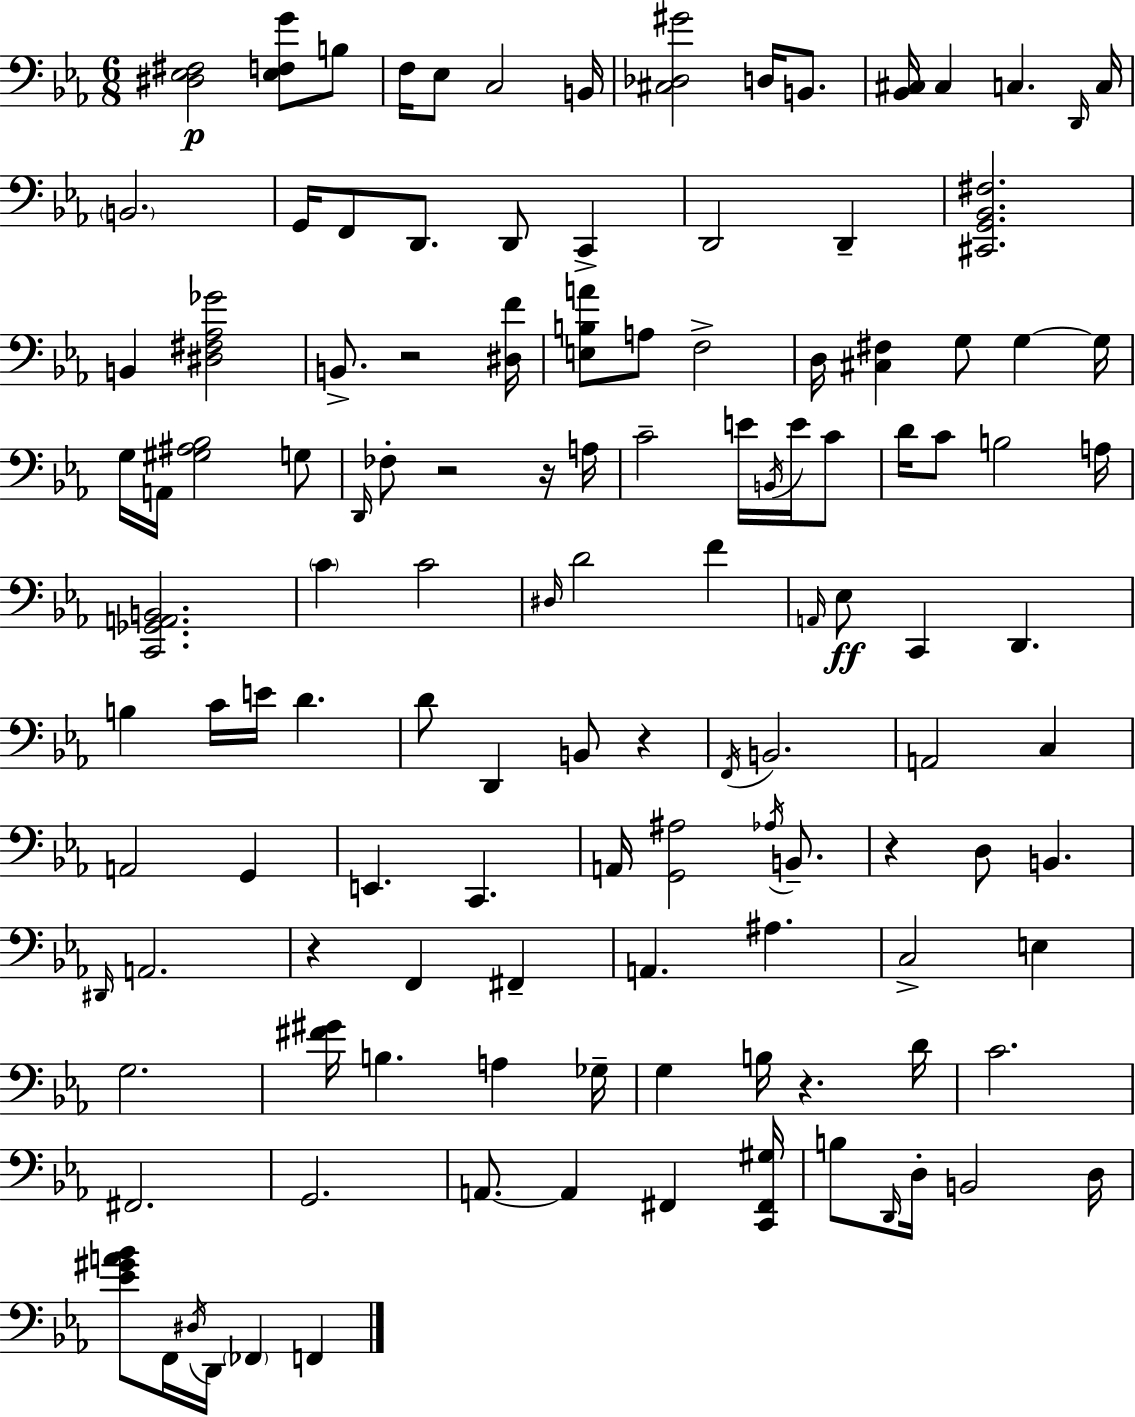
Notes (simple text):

[D#3,Eb3,F#3]/h [Eb3,F3,G4]/e B3/e F3/s Eb3/e C3/h B2/s [C#3,Db3,G#4]/h D3/s B2/e. [Bb2,C#3]/s C#3/q C3/q. {D2/s} C3/s B2/h. G2/s F2/e D2/e. D2/e C2/q D2/h D2/q [C#2,G2,Bb2,F#3]/h. B2/q [D#3,F#3,Ab3,Gb4]/h B2/e. R/h [D#3,F4]/s [E3,B3,A4]/e A3/e F3/h D3/s [C#3,F#3]/q G3/e G3/q G3/s G3/s A2/s [G#3,A#3,Bb3]/h G3/e {D2/s} Fb3/e R/h R/s A3/s C4/h E4/s {B2/s} E4/s C4/e D4/s C4/e B3/h A3/s [C2,Gb2,A2,B2]/h. C4/q C4/h {D#3/s} D4/h F4/q {A2/s} Eb3/e C2/q D2/q. B3/q C4/s E4/s D4/q. D4/e D2/q B2/e R/q {F2/s} B2/h. A2/h C3/q A2/h G2/q E2/q. C2/q. A2/s [G2,A#3]/h {Ab3/s} B2/e. R/q D3/e B2/q. {D#2/s} A2/h. R/q F2/q F#2/q A2/q. A#3/q. C3/h E3/q G3/h. [F#4,G#4]/s B3/q. A3/q Gb3/s G3/q B3/s R/q. D4/s C4/h. F#2/h. G2/h. A2/e. A2/q F#2/q [C2,F#2,G#3]/s B3/e {D2/s} D3/s B2/h D3/s [Eb4,G#4,A4,Bb4]/e F2/s {D#3/s} D2/s Fb2/q F2/q